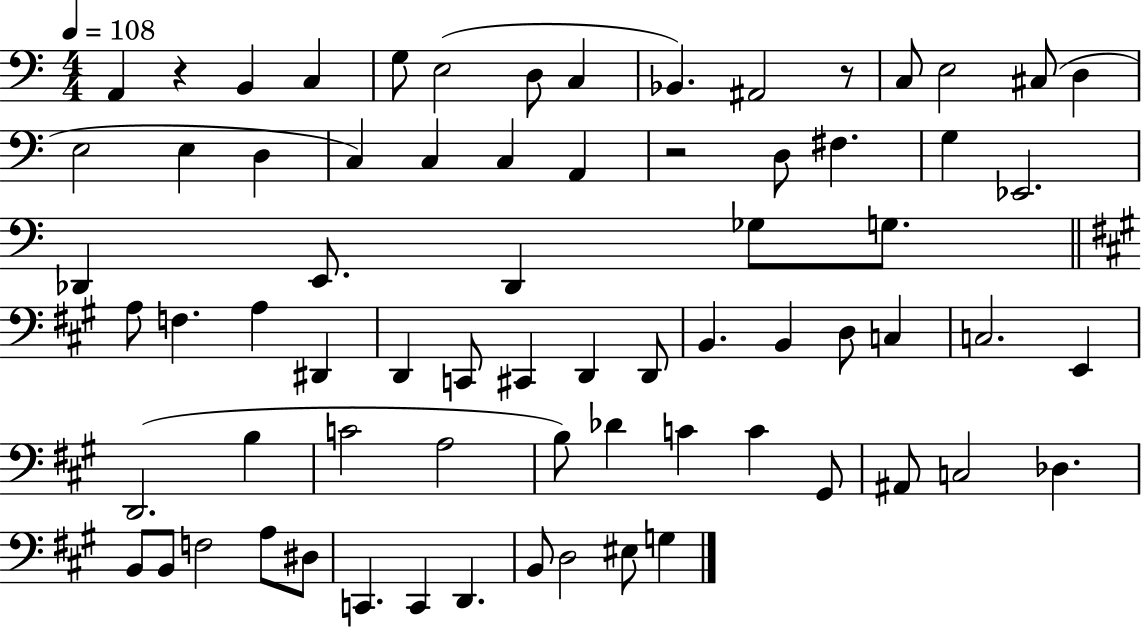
X:1
T:
M:4/4
L:1/8
Q:1/4=108
K:C clef=bass
A,,2 z2 B,,2 C,2 | G, (E,4 D, C,2 | _B,,3) ^A,,4 z | C, E,4 (^C, D,2 |
E,4 E,2 D,2 | C,2) C,2 C,2 A,,2 | z4 D, ^F,3 | G,2 _E,,6 |
_D,,2 E,,3/2 _D,,2 _G, =G,3/2 ||
K:A clef=bass
A, =F,3 A,2 ^D,,2 | D,,2 =C,, ^C,,2 D,,2 D,, | B,,3 B,,2 D, =C,2 | =C,6 E,,2 |
(D,,6 B,2 | =C4 A,4 | B,) _D2 =C2 =C2 G,, | ^A,, =C,4 _D,3 |
B,, B,, =F,4 A, ^D, | =C,,3 =C,,2 D,,3 | B,, D,4 ^E, =G,2 |]